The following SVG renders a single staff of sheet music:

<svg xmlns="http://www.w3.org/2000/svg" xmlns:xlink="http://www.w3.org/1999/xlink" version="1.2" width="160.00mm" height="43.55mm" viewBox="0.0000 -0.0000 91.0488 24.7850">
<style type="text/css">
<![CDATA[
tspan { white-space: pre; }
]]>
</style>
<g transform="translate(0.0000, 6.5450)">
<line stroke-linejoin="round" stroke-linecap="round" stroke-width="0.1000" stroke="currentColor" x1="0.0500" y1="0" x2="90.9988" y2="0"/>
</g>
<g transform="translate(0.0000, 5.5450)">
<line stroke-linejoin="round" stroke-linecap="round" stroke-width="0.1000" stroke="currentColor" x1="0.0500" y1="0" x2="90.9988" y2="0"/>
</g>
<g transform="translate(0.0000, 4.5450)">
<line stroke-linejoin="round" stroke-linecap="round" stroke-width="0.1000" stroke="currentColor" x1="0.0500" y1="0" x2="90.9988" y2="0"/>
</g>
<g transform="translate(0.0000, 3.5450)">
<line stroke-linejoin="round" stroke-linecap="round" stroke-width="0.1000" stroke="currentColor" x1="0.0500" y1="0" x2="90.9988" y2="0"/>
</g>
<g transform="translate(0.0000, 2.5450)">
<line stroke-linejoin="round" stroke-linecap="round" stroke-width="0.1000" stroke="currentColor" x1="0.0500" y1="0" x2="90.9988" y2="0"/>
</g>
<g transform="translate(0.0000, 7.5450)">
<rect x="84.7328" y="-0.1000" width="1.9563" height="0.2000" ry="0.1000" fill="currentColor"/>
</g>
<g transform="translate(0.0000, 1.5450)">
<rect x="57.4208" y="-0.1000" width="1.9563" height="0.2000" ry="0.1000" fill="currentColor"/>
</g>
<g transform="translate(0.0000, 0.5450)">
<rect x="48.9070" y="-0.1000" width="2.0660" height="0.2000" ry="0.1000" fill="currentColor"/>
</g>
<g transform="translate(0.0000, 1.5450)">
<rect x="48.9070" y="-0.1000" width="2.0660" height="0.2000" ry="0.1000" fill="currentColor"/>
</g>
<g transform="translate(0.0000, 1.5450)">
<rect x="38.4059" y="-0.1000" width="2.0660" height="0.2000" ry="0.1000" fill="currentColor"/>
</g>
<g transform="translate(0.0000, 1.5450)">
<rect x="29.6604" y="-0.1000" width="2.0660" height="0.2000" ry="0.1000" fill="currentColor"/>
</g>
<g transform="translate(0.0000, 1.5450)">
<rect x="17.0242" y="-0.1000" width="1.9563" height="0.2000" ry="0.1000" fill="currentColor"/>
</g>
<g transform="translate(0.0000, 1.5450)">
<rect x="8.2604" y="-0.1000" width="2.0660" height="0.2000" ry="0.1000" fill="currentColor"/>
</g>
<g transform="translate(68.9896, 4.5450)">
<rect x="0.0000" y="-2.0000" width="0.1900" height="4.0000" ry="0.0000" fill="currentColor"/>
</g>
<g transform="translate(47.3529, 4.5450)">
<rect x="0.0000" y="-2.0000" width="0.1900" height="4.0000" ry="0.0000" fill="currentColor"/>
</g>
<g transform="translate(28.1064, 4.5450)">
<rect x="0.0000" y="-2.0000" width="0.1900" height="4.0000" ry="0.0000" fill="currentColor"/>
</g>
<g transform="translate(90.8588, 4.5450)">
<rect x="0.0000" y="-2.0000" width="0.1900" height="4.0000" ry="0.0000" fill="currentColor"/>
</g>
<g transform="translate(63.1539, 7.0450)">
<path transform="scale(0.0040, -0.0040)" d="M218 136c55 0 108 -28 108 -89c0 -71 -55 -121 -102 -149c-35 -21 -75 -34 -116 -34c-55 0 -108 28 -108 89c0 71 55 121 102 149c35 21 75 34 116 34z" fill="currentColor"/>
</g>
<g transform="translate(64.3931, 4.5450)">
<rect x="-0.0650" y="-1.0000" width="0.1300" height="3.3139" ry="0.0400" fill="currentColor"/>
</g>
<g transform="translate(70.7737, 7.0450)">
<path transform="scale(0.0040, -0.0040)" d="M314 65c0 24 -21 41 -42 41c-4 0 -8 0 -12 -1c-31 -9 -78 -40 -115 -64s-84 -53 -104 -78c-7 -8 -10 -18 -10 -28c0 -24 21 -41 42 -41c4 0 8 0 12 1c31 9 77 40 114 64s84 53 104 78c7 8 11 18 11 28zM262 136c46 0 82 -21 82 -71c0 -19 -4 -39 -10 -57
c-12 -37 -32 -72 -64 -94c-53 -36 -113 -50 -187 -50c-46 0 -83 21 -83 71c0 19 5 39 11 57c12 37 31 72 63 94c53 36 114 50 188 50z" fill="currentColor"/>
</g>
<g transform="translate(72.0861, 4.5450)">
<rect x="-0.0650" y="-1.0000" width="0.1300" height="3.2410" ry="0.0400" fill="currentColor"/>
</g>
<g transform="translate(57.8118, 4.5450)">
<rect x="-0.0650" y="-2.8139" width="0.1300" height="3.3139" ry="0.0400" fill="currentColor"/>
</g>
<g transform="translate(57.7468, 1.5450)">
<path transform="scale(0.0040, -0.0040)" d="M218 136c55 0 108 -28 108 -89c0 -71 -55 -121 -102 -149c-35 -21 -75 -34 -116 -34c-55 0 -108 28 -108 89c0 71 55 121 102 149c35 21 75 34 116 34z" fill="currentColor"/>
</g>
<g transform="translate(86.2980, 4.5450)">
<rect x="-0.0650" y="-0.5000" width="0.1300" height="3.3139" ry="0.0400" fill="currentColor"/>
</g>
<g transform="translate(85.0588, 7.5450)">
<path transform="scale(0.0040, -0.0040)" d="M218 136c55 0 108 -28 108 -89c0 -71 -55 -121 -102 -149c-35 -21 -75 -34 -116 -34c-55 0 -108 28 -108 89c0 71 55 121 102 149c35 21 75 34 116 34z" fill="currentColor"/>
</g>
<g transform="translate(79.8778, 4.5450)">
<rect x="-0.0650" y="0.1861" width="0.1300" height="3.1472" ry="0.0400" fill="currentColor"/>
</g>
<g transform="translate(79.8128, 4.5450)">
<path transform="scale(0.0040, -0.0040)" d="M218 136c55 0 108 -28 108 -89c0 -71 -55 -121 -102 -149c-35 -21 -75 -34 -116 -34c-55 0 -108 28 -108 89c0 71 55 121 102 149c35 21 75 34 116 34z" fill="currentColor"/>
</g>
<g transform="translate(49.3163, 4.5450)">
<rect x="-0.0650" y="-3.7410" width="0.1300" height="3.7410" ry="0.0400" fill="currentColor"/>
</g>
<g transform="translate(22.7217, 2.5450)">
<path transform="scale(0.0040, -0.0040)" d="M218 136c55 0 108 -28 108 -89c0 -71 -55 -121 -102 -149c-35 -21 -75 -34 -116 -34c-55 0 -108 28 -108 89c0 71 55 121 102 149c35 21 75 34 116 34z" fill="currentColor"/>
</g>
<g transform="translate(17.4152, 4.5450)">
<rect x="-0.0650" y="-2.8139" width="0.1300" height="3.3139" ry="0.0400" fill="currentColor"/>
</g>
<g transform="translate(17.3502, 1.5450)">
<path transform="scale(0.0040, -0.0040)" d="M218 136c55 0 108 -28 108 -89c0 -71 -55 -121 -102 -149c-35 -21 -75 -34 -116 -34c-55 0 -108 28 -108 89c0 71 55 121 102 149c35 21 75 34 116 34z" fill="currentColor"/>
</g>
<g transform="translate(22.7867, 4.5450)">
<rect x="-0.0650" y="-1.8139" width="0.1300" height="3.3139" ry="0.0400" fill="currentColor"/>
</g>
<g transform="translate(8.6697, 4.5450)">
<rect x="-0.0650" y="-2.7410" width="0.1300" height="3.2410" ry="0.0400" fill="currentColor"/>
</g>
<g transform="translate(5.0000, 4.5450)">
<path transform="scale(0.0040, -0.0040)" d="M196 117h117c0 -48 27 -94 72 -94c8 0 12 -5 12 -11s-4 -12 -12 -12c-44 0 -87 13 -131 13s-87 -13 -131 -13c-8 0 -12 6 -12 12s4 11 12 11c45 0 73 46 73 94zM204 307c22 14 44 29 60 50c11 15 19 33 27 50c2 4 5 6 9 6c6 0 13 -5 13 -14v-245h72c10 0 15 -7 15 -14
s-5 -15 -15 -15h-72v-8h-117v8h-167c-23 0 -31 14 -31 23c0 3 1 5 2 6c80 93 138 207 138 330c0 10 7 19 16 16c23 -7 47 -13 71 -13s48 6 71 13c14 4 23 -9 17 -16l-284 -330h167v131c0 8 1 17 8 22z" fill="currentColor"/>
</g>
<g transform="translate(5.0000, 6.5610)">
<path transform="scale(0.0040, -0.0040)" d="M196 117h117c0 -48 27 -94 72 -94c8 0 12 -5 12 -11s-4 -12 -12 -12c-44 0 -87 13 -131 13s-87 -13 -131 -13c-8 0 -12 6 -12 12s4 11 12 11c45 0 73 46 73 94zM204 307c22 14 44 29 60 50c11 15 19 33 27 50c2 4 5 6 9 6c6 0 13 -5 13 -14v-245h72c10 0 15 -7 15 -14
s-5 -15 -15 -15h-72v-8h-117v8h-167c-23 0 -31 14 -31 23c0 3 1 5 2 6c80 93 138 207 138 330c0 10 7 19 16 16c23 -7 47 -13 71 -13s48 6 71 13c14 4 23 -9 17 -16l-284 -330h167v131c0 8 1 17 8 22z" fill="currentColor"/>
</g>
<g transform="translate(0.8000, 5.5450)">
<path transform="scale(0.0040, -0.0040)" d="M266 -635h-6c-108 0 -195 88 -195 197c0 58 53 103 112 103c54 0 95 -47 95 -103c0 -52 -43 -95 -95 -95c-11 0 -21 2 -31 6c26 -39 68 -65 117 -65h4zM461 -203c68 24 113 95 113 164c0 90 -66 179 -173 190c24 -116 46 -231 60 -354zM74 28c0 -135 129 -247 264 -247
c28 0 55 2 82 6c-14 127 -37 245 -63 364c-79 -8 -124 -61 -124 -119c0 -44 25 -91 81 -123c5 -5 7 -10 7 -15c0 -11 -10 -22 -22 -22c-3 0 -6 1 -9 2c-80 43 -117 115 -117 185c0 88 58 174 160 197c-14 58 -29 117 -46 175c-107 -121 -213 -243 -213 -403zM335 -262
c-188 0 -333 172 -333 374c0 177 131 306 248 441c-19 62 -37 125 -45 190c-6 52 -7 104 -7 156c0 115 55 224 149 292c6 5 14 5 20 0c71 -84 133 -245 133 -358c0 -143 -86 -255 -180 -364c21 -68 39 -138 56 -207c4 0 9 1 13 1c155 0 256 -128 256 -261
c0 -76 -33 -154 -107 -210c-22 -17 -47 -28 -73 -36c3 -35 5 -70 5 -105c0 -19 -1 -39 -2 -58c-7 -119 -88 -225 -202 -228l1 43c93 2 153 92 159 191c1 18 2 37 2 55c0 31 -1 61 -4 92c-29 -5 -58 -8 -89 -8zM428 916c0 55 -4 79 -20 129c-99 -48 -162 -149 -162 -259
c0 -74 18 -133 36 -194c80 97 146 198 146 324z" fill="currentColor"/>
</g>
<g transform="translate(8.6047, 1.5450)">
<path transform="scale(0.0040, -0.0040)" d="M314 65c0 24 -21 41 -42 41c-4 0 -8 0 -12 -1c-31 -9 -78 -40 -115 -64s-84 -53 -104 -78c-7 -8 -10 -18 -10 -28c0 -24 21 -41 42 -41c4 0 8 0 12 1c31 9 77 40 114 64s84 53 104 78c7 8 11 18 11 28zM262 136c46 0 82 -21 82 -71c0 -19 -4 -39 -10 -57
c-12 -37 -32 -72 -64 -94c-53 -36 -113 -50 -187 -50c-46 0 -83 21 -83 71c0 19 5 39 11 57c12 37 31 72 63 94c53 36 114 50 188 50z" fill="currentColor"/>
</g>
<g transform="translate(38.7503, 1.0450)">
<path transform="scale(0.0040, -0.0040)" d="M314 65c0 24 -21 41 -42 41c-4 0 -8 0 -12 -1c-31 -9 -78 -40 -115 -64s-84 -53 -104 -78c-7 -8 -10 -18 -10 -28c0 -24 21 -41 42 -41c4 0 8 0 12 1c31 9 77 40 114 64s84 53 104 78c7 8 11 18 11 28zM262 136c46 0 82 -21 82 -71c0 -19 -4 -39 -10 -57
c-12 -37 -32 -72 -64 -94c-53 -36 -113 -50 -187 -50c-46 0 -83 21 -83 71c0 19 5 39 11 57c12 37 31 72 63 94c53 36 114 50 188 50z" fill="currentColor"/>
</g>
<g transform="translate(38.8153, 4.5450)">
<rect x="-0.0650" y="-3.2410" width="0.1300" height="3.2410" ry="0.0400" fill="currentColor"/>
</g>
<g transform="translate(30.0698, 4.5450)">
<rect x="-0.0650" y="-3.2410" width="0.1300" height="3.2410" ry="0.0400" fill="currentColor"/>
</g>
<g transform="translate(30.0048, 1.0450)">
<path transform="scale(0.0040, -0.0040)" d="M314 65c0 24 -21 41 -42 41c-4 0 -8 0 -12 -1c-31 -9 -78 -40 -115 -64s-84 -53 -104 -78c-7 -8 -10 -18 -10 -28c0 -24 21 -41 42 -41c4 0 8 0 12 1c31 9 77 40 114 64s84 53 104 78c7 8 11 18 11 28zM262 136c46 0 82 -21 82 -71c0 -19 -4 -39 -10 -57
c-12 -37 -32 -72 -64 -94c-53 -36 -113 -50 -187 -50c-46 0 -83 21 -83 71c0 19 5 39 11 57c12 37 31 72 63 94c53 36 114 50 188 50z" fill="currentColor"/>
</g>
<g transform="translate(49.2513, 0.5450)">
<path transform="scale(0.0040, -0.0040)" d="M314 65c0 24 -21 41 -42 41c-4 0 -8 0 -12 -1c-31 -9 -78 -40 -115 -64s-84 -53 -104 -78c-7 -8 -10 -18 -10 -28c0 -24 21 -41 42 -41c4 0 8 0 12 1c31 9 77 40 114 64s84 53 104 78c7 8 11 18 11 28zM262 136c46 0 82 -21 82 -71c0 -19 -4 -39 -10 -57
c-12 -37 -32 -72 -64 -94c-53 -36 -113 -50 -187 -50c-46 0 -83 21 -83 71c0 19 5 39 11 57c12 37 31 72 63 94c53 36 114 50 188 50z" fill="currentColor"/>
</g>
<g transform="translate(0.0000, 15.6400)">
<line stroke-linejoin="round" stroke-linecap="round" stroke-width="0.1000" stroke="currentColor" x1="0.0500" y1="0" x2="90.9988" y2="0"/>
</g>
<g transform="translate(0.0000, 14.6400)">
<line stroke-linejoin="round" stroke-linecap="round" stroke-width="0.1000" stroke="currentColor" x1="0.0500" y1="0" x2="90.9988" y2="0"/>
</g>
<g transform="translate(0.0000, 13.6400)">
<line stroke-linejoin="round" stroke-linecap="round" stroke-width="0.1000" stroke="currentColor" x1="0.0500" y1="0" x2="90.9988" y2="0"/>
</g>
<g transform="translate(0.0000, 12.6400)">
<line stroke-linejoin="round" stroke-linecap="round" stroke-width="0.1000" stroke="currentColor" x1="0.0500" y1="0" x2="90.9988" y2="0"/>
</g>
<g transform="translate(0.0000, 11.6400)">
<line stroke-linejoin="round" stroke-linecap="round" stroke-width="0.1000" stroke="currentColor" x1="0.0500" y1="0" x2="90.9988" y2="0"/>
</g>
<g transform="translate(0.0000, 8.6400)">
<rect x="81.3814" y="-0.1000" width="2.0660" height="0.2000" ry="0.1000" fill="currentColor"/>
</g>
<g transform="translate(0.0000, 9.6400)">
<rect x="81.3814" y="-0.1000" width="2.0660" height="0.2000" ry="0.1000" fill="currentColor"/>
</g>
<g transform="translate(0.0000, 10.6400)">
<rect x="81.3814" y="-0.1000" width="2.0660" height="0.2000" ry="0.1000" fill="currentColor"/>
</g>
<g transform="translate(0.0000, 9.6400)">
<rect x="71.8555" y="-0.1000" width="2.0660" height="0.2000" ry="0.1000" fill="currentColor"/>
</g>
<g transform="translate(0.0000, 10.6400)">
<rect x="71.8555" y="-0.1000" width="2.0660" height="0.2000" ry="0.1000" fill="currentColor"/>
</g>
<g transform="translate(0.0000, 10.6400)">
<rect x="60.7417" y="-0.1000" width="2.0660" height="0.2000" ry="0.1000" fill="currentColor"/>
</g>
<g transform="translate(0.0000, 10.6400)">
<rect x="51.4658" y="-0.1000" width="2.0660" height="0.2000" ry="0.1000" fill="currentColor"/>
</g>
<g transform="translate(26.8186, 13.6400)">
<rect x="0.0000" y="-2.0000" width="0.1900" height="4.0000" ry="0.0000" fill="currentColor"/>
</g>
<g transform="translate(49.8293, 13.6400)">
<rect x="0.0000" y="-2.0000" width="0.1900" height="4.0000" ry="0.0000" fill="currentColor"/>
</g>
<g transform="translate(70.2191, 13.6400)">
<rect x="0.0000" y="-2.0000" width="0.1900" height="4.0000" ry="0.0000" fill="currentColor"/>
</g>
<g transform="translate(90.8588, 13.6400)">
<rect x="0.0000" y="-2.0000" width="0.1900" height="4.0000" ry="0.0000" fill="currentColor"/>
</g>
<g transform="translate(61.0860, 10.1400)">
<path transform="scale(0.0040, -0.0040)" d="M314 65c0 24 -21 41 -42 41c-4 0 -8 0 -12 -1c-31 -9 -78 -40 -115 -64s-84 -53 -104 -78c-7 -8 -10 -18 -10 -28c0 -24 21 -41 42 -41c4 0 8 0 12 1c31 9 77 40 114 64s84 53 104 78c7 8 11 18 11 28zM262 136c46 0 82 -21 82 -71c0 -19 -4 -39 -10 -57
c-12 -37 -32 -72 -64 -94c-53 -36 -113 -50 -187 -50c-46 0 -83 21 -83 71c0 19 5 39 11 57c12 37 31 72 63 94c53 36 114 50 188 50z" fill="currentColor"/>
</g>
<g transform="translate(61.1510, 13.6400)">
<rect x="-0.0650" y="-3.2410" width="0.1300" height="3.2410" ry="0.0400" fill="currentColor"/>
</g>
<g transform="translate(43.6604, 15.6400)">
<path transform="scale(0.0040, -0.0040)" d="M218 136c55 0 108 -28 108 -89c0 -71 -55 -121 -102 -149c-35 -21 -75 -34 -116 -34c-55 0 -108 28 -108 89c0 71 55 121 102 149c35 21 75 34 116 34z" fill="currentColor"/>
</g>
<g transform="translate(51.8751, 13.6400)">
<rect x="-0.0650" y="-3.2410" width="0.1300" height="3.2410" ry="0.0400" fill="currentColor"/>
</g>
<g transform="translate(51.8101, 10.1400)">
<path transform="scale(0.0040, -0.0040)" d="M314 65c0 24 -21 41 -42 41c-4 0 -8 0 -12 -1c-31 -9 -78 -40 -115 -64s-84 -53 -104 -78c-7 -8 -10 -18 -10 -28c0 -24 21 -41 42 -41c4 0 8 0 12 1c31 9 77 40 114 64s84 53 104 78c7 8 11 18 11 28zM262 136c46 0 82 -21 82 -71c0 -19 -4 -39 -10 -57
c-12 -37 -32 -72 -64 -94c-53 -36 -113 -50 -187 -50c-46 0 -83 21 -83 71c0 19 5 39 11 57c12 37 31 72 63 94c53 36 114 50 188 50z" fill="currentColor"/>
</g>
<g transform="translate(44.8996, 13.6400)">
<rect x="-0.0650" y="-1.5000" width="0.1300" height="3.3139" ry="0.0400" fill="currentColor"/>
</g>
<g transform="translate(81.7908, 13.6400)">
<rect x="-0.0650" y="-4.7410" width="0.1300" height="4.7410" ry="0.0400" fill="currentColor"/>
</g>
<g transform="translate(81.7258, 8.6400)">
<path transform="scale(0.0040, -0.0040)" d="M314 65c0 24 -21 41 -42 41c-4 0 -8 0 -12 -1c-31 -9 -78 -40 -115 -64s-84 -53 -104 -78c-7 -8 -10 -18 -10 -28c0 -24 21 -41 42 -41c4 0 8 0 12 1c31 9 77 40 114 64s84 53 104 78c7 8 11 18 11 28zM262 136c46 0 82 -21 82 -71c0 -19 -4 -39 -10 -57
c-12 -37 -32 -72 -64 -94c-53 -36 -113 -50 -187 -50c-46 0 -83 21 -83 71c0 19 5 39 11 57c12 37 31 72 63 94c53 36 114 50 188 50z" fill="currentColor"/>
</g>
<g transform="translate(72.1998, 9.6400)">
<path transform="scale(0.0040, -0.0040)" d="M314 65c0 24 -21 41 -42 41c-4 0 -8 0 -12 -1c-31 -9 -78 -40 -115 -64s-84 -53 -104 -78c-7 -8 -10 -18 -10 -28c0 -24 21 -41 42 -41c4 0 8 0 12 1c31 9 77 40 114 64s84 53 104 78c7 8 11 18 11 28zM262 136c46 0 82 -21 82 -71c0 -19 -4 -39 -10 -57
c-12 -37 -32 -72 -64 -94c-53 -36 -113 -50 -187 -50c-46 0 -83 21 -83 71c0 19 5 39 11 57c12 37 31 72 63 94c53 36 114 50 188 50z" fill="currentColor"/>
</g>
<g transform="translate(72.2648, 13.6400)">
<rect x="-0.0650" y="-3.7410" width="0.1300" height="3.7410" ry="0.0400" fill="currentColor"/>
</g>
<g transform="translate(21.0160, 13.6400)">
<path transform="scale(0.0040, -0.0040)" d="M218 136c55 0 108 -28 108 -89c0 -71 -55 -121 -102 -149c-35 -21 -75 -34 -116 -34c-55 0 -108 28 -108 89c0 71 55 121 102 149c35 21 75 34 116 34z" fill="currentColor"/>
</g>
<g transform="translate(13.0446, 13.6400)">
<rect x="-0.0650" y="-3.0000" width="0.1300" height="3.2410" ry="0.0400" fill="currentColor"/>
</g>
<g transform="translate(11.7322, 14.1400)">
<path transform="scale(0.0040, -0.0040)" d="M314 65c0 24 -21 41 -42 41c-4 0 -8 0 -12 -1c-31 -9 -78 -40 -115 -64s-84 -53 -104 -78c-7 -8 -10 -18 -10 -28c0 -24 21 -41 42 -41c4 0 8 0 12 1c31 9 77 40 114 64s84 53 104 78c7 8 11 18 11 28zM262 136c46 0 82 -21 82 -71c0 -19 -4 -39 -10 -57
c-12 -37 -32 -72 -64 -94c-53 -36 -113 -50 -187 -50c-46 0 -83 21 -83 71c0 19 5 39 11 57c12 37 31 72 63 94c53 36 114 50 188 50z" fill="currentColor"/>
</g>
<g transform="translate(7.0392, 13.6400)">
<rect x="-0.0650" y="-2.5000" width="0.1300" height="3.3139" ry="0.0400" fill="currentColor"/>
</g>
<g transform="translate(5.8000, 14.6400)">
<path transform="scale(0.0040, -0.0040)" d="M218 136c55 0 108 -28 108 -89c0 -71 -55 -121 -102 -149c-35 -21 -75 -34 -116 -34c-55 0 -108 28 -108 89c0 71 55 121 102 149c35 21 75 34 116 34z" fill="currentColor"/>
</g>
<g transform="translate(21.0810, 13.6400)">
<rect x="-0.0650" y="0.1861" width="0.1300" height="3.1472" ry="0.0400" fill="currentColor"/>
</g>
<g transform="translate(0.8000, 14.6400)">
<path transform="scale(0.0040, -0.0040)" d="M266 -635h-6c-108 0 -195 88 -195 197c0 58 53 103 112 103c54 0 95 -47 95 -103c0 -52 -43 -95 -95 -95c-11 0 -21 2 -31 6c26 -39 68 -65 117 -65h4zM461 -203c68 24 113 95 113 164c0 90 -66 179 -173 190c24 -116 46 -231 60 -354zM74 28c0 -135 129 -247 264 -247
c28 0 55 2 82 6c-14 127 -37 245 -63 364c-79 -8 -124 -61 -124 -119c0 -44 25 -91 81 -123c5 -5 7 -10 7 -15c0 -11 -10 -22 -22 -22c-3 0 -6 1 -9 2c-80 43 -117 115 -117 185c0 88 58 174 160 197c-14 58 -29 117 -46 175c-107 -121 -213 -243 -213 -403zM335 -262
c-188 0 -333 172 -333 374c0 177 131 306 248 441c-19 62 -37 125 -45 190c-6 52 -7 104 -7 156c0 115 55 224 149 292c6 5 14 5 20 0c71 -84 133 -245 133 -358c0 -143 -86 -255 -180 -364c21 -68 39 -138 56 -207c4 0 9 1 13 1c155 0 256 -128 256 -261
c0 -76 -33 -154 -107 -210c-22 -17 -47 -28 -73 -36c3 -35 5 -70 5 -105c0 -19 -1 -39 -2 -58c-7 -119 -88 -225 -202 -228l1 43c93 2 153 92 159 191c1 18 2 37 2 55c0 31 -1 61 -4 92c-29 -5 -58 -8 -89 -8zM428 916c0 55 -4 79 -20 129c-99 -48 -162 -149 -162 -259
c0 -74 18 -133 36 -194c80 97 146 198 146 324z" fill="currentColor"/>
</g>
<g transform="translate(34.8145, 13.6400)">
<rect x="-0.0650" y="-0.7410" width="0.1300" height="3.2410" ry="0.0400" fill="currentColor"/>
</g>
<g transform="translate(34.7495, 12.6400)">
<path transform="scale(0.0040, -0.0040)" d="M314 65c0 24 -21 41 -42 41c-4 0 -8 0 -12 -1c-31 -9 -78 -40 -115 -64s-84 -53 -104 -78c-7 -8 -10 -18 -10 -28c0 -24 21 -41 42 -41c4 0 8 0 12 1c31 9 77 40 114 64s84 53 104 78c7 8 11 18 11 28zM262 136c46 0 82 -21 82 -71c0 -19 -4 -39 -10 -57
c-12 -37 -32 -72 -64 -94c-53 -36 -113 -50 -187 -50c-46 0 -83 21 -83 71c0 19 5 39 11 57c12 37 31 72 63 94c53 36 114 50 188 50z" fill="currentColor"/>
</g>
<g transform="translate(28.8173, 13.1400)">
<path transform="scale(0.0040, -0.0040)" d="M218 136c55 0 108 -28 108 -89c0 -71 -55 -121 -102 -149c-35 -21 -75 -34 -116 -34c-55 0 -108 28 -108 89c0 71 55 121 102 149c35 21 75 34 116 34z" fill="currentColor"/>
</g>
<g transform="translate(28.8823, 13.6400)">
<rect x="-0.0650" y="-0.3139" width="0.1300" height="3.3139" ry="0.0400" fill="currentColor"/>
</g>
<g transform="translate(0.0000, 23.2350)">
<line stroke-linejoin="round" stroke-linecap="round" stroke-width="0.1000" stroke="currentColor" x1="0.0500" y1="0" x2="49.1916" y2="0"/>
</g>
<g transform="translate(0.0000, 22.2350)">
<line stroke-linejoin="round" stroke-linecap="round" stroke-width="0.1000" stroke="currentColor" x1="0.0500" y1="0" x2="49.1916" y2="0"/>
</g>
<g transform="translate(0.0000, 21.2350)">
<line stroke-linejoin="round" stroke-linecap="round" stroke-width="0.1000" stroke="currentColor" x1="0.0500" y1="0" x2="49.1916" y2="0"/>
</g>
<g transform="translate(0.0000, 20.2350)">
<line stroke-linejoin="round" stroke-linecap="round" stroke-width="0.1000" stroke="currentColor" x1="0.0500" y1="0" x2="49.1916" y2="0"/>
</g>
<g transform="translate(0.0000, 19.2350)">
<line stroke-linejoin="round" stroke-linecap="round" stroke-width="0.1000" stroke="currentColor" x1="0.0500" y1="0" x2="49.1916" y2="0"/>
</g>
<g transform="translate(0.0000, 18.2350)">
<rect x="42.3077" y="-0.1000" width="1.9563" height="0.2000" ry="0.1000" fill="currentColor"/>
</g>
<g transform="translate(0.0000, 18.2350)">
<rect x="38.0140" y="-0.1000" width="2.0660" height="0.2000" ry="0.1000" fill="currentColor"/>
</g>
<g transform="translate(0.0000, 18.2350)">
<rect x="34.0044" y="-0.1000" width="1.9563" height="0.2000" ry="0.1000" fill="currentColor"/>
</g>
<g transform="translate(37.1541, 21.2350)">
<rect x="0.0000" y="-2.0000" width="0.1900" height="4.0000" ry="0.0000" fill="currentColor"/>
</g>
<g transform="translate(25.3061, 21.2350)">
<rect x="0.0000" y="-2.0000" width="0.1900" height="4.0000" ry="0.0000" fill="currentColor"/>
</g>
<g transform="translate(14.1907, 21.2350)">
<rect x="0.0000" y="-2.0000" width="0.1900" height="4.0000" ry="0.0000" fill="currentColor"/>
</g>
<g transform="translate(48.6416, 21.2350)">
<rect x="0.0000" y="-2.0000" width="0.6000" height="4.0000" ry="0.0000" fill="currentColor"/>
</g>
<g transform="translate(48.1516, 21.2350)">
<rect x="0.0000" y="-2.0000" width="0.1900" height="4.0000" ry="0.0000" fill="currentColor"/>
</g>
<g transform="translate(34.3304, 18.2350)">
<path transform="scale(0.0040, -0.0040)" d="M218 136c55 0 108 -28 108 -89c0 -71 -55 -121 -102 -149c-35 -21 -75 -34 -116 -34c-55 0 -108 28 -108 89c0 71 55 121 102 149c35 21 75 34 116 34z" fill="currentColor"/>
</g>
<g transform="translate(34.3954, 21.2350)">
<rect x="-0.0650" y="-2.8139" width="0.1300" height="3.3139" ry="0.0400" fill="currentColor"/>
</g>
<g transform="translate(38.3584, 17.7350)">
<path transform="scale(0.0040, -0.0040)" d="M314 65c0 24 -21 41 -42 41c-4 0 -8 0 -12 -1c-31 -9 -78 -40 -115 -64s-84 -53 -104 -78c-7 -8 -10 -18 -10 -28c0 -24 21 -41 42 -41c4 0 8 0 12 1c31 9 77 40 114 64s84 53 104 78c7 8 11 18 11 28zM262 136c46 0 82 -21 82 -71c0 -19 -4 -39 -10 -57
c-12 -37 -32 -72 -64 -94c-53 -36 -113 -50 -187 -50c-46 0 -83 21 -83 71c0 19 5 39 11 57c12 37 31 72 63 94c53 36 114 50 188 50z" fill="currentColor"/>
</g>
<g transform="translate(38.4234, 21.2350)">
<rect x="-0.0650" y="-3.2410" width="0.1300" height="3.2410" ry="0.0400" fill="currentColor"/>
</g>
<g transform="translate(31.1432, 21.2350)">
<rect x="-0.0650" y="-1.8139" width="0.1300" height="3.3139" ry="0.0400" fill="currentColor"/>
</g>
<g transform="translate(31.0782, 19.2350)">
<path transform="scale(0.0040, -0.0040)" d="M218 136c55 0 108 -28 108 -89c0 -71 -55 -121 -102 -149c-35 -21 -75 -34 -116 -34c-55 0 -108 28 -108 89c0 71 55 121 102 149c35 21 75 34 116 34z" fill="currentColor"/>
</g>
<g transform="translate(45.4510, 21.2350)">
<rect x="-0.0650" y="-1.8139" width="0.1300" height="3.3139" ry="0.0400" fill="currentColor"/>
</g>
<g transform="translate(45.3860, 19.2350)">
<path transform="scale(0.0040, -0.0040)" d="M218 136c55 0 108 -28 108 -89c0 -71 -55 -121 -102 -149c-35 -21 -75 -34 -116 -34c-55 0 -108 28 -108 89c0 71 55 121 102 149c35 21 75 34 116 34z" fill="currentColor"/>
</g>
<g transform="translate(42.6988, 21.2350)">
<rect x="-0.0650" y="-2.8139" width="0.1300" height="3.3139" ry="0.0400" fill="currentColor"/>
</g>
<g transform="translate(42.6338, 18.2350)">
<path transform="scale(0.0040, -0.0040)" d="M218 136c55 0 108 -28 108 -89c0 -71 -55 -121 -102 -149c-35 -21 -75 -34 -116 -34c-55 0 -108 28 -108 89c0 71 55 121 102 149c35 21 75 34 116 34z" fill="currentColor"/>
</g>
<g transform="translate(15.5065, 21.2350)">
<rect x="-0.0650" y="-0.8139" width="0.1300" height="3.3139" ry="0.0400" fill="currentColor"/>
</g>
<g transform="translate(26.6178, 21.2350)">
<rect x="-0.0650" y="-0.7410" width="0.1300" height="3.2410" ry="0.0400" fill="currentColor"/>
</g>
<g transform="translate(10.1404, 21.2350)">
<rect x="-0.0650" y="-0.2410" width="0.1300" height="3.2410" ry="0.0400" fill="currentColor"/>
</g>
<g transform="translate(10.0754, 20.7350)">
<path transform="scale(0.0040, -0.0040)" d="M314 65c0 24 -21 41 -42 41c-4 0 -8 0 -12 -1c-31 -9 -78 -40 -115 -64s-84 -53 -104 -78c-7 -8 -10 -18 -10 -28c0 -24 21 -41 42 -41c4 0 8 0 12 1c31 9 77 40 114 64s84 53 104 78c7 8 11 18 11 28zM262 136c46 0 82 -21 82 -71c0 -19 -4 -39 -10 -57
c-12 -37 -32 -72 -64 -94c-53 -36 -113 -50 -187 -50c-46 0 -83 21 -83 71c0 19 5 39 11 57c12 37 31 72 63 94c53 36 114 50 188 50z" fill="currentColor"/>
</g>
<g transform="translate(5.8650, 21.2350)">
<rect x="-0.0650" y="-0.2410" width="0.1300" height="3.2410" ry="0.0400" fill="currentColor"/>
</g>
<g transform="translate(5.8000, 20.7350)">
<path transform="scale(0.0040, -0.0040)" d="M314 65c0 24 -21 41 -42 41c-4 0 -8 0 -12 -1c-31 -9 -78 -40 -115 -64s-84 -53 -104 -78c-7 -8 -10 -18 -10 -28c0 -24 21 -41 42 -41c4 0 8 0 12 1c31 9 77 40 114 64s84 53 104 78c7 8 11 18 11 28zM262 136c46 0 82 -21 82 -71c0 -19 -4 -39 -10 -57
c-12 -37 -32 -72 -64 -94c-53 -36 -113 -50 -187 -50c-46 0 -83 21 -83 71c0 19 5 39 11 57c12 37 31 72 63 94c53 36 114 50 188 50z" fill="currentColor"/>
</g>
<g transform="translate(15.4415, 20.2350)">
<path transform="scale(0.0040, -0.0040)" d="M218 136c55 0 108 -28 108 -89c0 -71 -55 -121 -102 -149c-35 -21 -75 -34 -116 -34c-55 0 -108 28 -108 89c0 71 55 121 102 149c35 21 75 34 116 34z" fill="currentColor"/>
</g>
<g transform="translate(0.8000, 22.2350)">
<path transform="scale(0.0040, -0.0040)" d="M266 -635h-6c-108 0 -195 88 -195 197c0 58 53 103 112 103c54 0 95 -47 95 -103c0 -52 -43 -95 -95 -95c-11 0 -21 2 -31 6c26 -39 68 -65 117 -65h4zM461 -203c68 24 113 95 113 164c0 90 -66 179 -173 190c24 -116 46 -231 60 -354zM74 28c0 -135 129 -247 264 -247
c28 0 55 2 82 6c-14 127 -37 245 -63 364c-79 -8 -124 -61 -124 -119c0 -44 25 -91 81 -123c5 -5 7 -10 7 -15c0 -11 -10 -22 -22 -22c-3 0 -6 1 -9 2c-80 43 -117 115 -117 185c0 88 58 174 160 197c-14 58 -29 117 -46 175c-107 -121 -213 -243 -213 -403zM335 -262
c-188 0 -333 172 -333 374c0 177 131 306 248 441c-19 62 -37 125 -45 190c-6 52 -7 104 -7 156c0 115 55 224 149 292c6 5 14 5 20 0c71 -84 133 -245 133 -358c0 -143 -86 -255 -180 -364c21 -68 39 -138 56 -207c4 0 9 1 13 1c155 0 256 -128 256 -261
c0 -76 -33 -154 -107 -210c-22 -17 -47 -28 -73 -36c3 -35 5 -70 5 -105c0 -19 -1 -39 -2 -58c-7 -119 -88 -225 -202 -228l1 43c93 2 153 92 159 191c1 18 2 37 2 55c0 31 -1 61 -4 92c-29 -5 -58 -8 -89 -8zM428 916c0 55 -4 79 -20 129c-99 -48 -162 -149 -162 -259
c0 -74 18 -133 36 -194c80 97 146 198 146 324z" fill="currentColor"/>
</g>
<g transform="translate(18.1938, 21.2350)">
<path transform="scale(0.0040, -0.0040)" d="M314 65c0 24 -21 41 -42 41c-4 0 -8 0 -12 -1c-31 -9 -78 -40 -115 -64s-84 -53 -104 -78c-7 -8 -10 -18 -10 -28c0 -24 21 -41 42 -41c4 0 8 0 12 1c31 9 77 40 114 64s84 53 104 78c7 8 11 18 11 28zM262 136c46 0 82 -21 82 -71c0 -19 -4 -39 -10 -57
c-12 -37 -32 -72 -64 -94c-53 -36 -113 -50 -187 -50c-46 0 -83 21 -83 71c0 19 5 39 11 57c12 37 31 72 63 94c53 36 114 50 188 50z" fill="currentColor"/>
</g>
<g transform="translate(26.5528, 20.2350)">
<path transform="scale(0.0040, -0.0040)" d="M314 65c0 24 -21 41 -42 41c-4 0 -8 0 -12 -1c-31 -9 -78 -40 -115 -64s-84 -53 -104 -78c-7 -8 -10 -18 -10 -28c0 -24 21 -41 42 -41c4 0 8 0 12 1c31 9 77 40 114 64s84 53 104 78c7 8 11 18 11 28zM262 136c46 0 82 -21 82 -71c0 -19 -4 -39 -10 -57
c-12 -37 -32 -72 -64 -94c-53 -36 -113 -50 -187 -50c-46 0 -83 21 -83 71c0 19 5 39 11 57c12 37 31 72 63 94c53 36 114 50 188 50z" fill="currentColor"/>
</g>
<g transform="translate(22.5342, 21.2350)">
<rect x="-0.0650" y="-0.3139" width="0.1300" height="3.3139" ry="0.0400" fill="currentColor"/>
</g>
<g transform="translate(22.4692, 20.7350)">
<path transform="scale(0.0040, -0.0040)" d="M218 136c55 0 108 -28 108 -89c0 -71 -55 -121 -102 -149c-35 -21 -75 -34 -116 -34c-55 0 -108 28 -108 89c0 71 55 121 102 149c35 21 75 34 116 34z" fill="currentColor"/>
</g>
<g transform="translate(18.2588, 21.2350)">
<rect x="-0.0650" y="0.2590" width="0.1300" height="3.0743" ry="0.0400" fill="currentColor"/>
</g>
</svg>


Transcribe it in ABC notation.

X:1
T:
M:4/4
L:1/8
K:C
a4 a2 f2 | b4 b4 | c'4 a2 D2 | D4 B2 C2 |
G2 A4 B2 | c2 d4 E2 | b4 b4 | c'4 e'4 |
c4 c4 | d2 B4 c2 | d4 f2 a2 | b4 a2 f2 |]